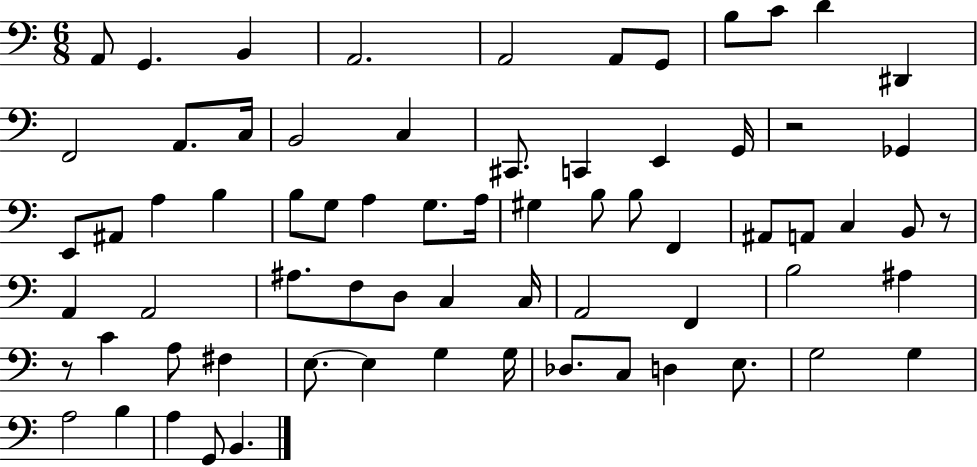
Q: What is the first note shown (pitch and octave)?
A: A2